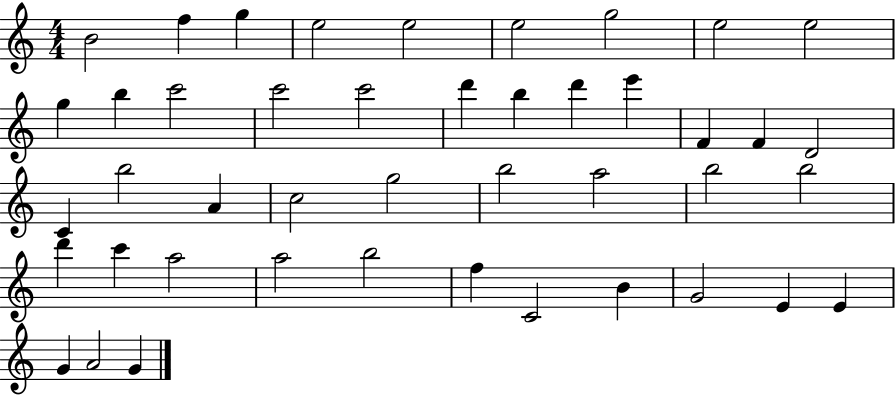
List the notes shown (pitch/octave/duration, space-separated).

B4/h F5/q G5/q E5/h E5/h E5/h G5/h E5/h E5/h G5/q B5/q C6/h C6/h C6/h D6/q B5/q D6/q E6/q F4/q F4/q D4/h C4/q B5/h A4/q C5/h G5/h B5/h A5/h B5/h B5/h D6/q C6/q A5/h A5/h B5/h F5/q C4/h B4/q G4/h E4/q E4/q G4/q A4/h G4/q